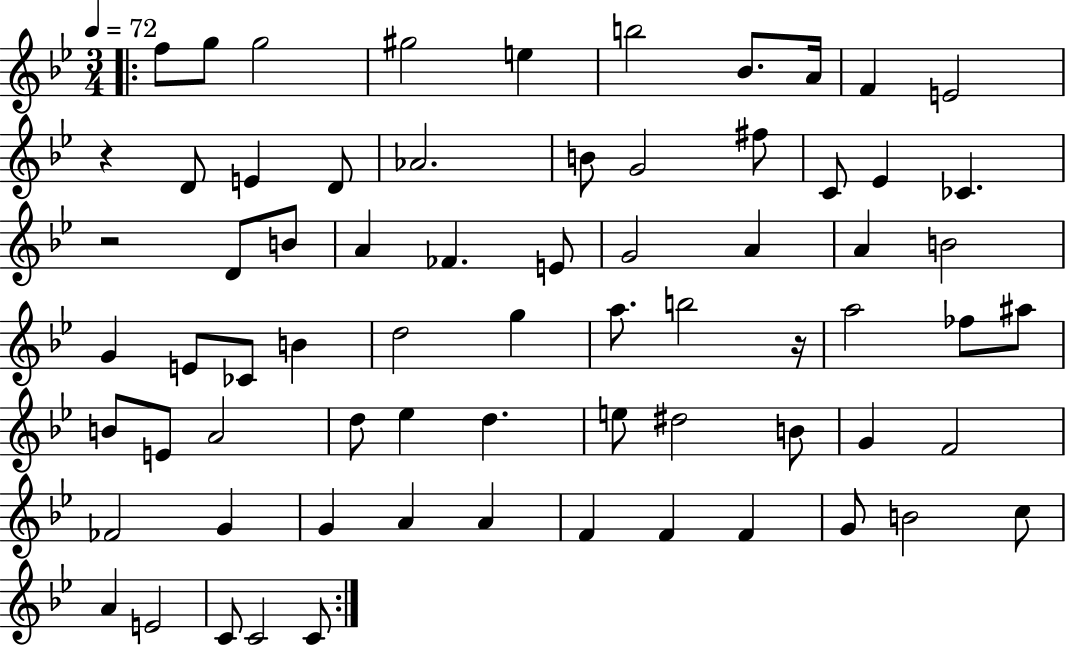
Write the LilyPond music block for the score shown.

{
  \clef treble
  \numericTimeSignature
  \time 3/4
  \key bes \major
  \tempo 4 = 72
  \repeat volta 2 { \bar ".|:" f''8 g''8 g''2 | gis''2 e''4 | b''2 bes'8. a'16 | f'4 e'2 | \break r4 d'8 e'4 d'8 | aes'2. | b'8 g'2 fis''8 | c'8 ees'4 ces'4. | \break r2 d'8 b'8 | a'4 fes'4. e'8 | g'2 a'4 | a'4 b'2 | \break g'4 e'8 ces'8 b'4 | d''2 g''4 | a''8. b''2 r16 | a''2 fes''8 ais''8 | \break b'8 e'8 a'2 | d''8 ees''4 d''4. | e''8 dis''2 b'8 | g'4 f'2 | \break fes'2 g'4 | g'4 a'4 a'4 | f'4 f'4 f'4 | g'8 b'2 c''8 | \break a'4 e'2 | c'8 c'2 c'8 | }
}